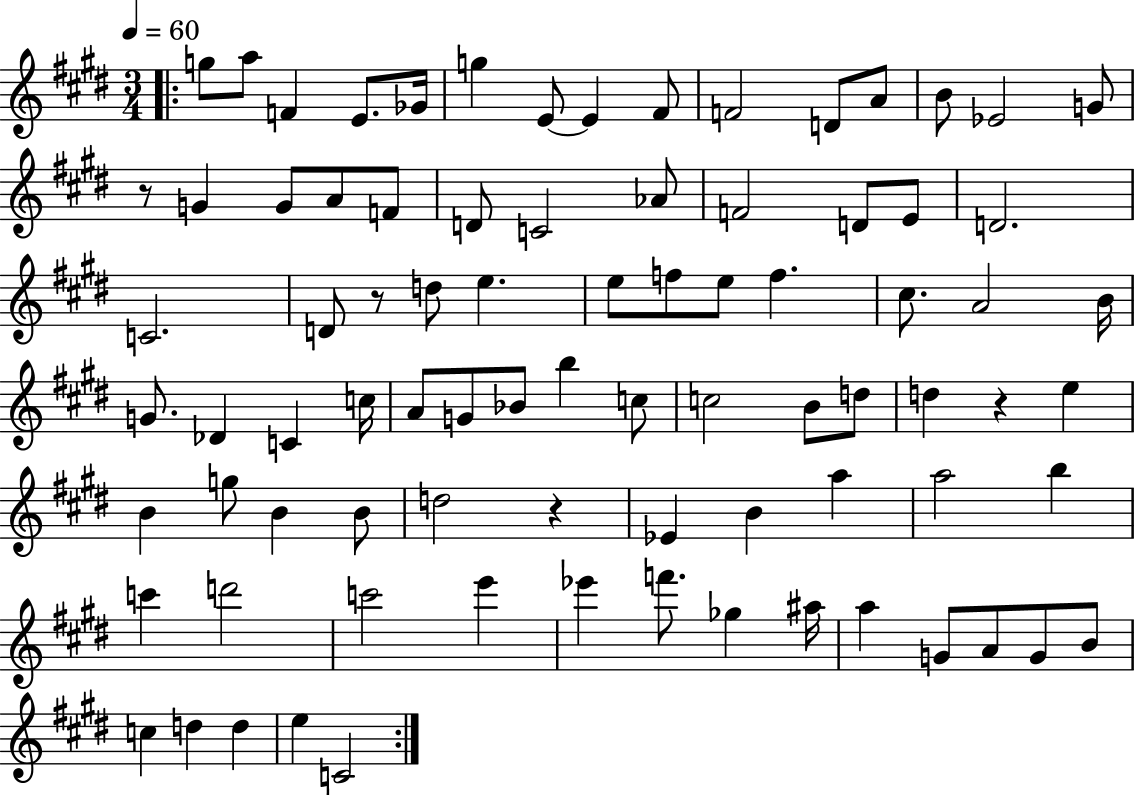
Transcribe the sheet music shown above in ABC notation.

X:1
T:
M:3/4
L:1/8
Q:1/4=60
K:E
|: =g a =F2 E3/2 _G/2 | =g2 E- E2 F | =F4 =D A | B _E4 =G |
z =G2 =G A =F | =D =C4 _A | =F4 =D E | =D6 |
=C6 | =D z =d e3 | e =f e =f3 | c3/2 A4 B/2 |
=G3/2 _D2 =C2 =c/2 | A =G _B =b2 =c | =c4 B =d | =d2 z2 e2 |
B2 =g B2 B | =d4 z2 | _E2 B2 a2 | a4 b2 |
=c'2 =d'4 | =c'4 e'2 | _e'2 =f'3/2 _g2 ^a/2 | a2 =G A =G B |
=c2 =d2 =d2 | e2 =C4 :|